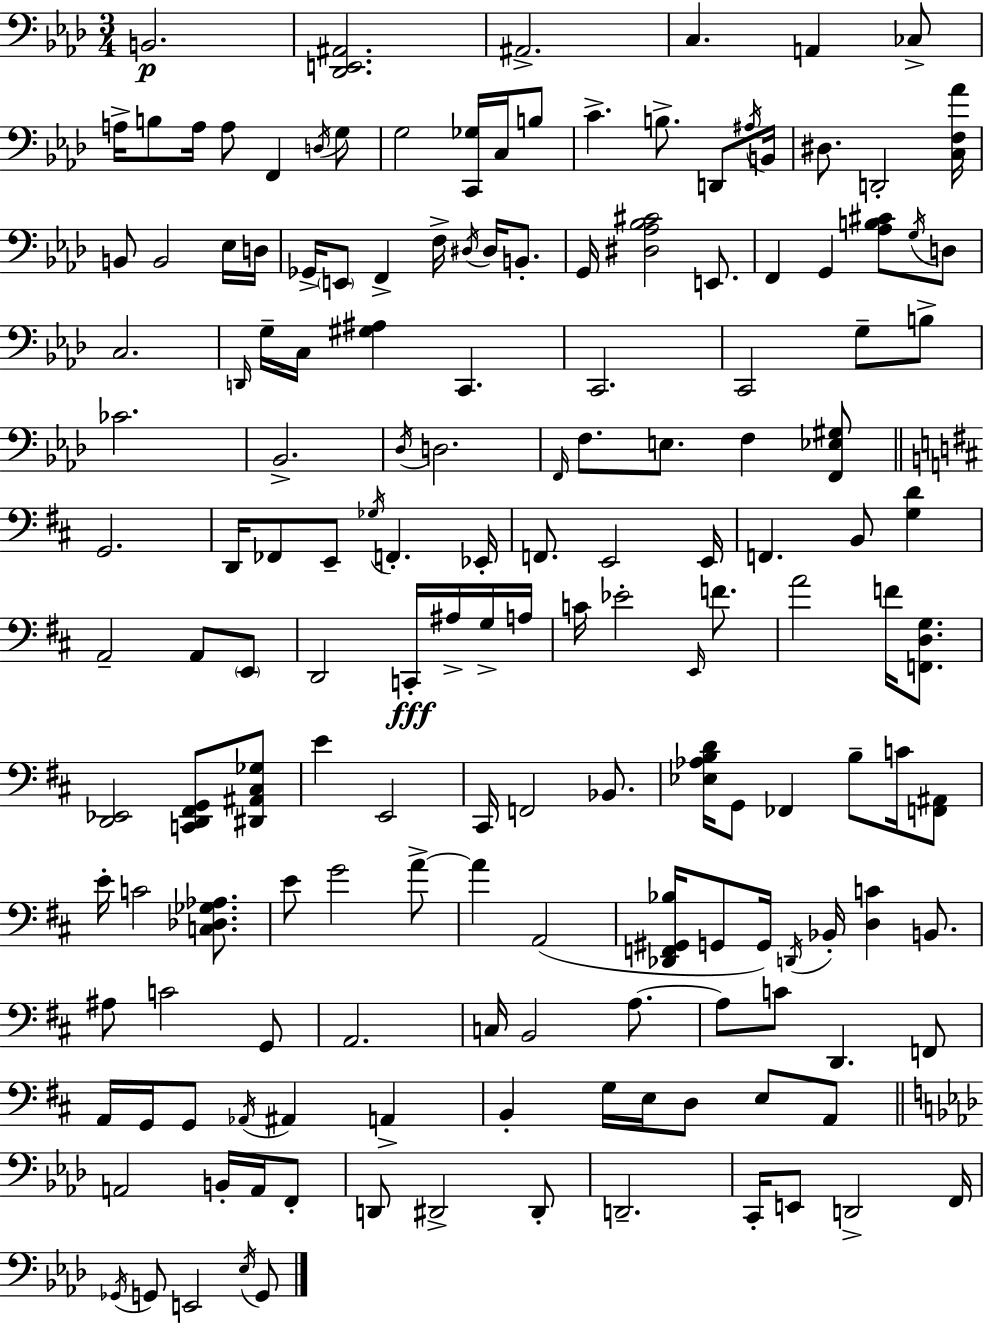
{
  \clef bass
  \numericTimeSignature
  \time 3/4
  \key f \minor
  b,2.\p | <des, e, ais,>2. | ais,2.-> | c4. a,4 ces8-> | \break a16-> b8 a16 a8 f,4 \acciaccatura { d16 } g8 | g2 <c, ges>16 c16 b8 | c'4.-> b8.-> d,8 \acciaccatura { ais16 } b,16 | dis8. d,2-. <c f aes'>16 | \break b,8 b,2 ees16 d16 | ges,16-> \parenthesize e,8 f,4-> f16-> \acciaccatura { dis16 } dis16 b,8.-. | g,16 <dis aes bes cis'>2 e,8. | f,4 g,4 <aes b cis'>8 \acciaccatura { g16 } d8 | \break c2. | \grace { d,16 } g16-- c16 <gis ais>4 c,4. | c,2. | c,2 g8-- b8-> | \break ces'2. | bes,2.-> | \acciaccatura { des16 } d2. | \grace { f,16 } f8. e8. f4 <f, ees gis>8 | \break \bar "||" \break \key b \minor g,2. | d,16 fes,8 e,8-- \acciaccatura { ges16 } f,4.-. ees,16-. | f,8. e,2 e,16 | f,4. b,8 <g d'>4 | \break a,2-- a,8 \parenthesize e,8 | d,2 c,16-.\fff ais16-> g16-> a16 | c'16 ees'2-. \grace { e,16 } f'8. | a'2 f'16 <f, d g>8. | \break <d, ees,>2 <c, d, fis, g,>8 <dis, ais, cis ges>8 | e'4 e,2 | cis,16 f,2 bes,8. | <ees aes b d'>16 g,8 fes,4 b8-- c'16 <f, ais,>8 | \break e'16-. c'2 <c des ges aes>8. | e'8 g'2 a'8->~ | a'4 a,2( | <des, f, gis, bes>16 g,8 g,16) \acciaccatura { d,16 } bes,16-. <d c'>4 b,8. | \break ais8 c'2 g,8 | a,2. | c16 b,2 a8.~ | a8 c'8 d,4. f,8 | \break a,16 g,16 g,8 \acciaccatura { aes,16 } ais,4 a,4-> | b,4-. g16 e16 d8 e8 a,8 | \bar "||" \break \key aes \major a,2 b,16-. a,16 f,8-. | d,8 dis,2-> dis,8-. | d,2.-- | c,16-. e,8 d,2-> f,16 | \break \acciaccatura { ges,16 } g,8 e,2 \acciaccatura { ees16 } g,8 | \bar "|."
}